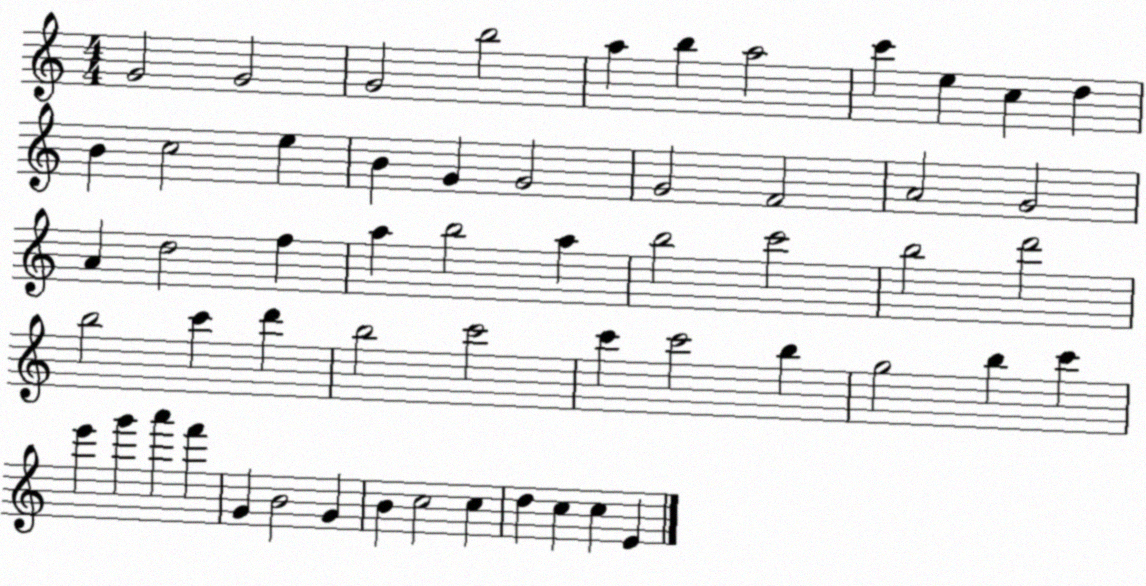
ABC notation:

X:1
T:
M:4/4
L:1/8
K:C
G4 G4 | G4 b4 | a2 b2 a4 | c'2 e2 c2 d2 |
B2 c4 e2 | B2 G2 G4 | G4 F4 | A4 G4 |
A2 d4 f2 | a2 b4 a2 | b4 c'4 | b4 d'4 |
b4 c'2 d'2 | b4 c'4 | c'2 c'4 b2 | g4 b2 c'2 |
e'2 g'2 a'2 f'2 | G2 B4 G2 | B2 c4 c2 | d2 c2 c2 E2 |]